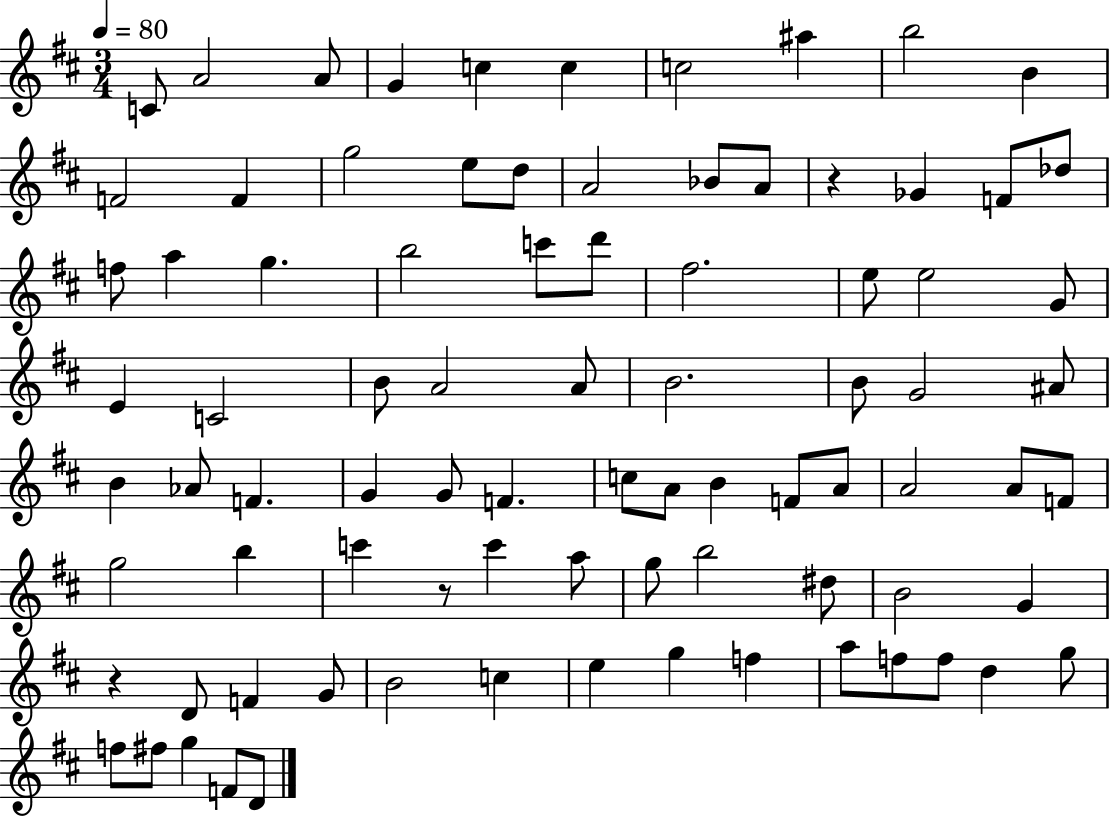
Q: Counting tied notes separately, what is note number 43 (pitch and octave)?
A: F4